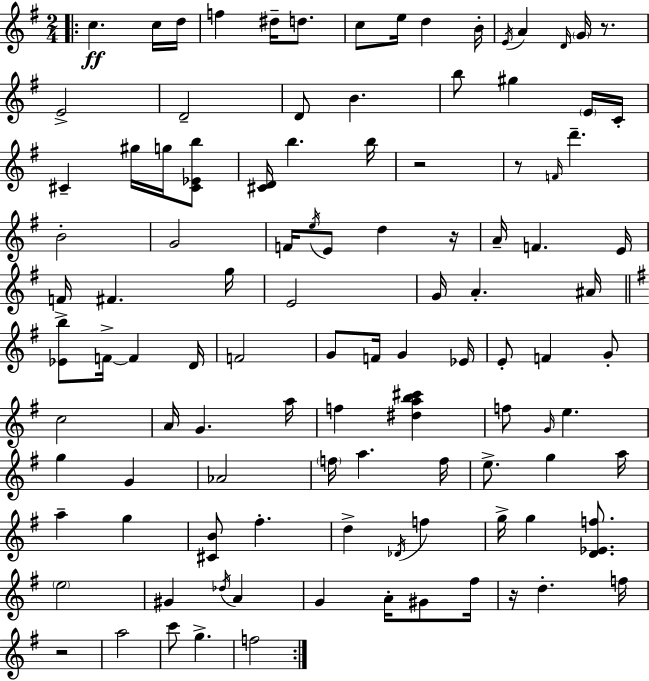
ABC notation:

X:1
T:
M:2/4
L:1/8
K:G
|: !ff!c3 c/2 d/2 | =f2 !tenuto!^d/2 =d3/2 | c e/2 d2 .B/2 | {/E/2} A2 {D/2} G/2 z3/2 |
!accent!E4 | !tenuto!D4 | D B3 | b ^g2 E/2 .C/2 |
!tenuto!^C2 ^g/2 =g/2 [^C_Eb] | [^CD]/2 b3 b/2 | z4 | z {=F/2} !tenuto!d'3 |
.B4 | G4 | =F/2 {/e/2} E d2 z/2 | !tenuto!A/2 =F3 E/2 |
!accent!=F/2 ^F3 g/2 | E4 | G/2 .A3 ^A/2 ||
K:G
[_Eb] !accent!=F/2- =F2 D/2 | =F4 | G =F/2 G2 _E/2 | .E =F2 .G |
c4 | A/2 G3 a/2 | =f2 [^dab^c']2 | =f {G/2} e3 |
g2 G2 | _A4 | =f/2 a3 =f/2 | !accent!e3/2 g2 a/2 |
!tenuto!a2 g2 | [^CB] .f3 | !accent!d2 {/_D/2} =f2 | !accent!g/2 g2 [D_E=f]3/2 |
e4 | ^G2 {/_d/2} A2 | G2 .A/2 ^G f/2 | z/2 .d3 =f/2 |
z4 | a4 | c' !accent!g3 | =f4 :|